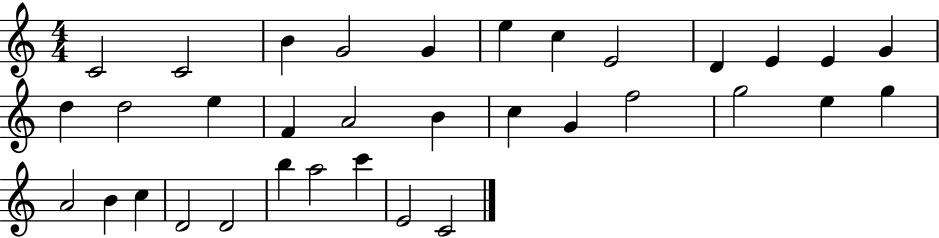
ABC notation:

X:1
T:
M:4/4
L:1/8
K:C
C4 C4 | B2 G4 G2 | e2 c2 E4 | D2 E2 E2 G2 |
d2 d4 e2 | F2 A4 B2 | c2 G2 f4 | g4 e2 g2 |
A4 B2 c2 | D4 D4 | b2 a4 c'2 | E4 C4 |]